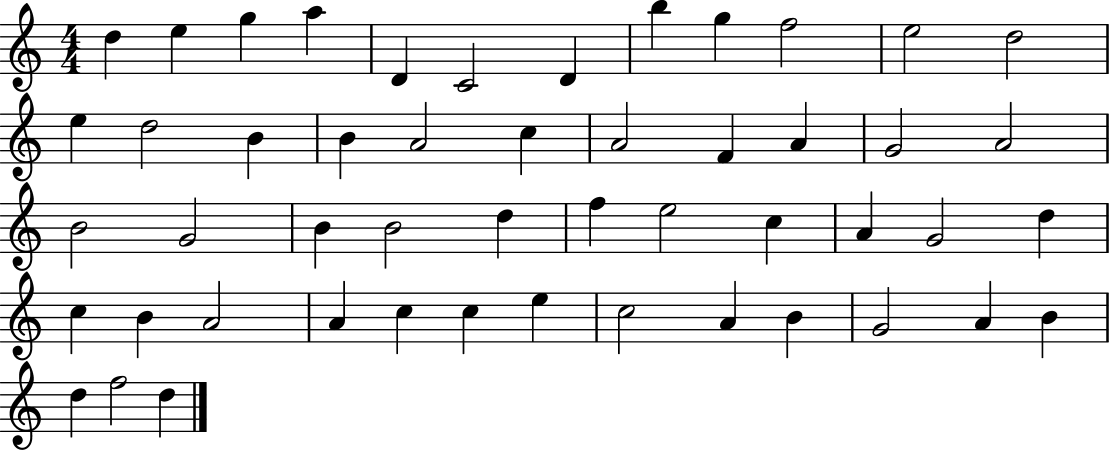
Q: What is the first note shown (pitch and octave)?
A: D5